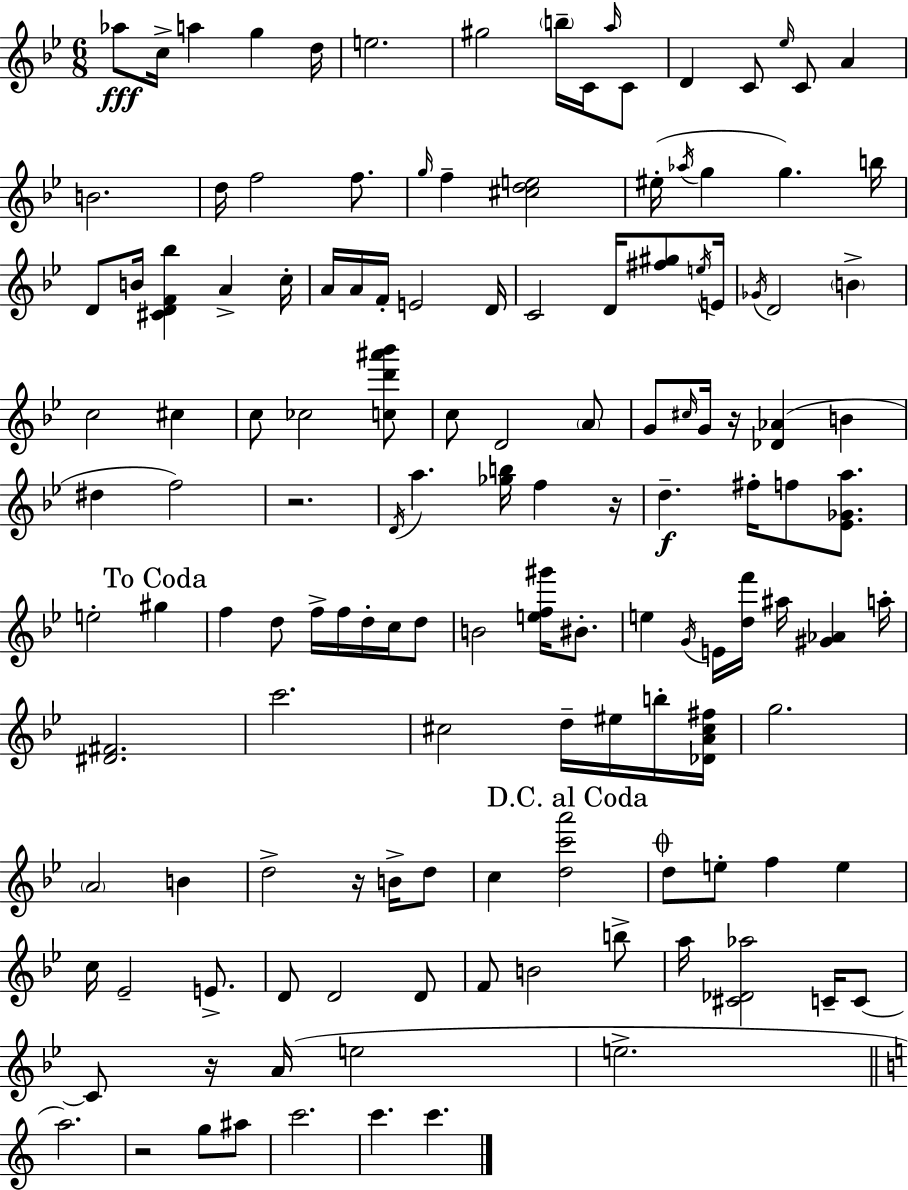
X:1
T:
M:6/8
L:1/8
K:Gm
!fff!_a !accent!c/2 =a2 g2 d/2 | =e6 | ^g4 !tenuto!=b/2 C/2 {a/2} C | D2 C {e/2} C A2 |
=B6 | d/2 f4 f3/2 | {g/2} !tenuto!f2 [^cd=e]4 | (.^e/2 {/_a/2} g2 g3) =b/2 |
D =B/2 [^CDF_b]2 !accent!A2 .=c/2 | A/2 A/2 .F/2 =E4 D/2 | C4 D/2 [^f^g] {/=e/2} =E/2 | {/_G/2} D4 !accent!=B2 |
c4 ^c2 | c _c4 [=cd'^a'b'] | c D4 A | G {^c/2} G/2 z/2 ([_D_A]2 =B2 |
^d2 f4) | z6 | {/D/2} a3 [_g=b]/2 f2 z/2 | !f!!tenuto!d3 .^f/2 =f [E_Ga]3/2 |
.=e4 ^g2 "^To Coda"| f2 d !accent!f/2 f/2 .d/2 c/2 d | =B4 [=ef^g']/2 .^B3/2 | =e2 {/G/2} =E/2 [df']/2 ^a/2 [^G_A]2 .=a/2 |
[^D^F]6 | c'6 | ^c4 !tenuto!d/2 ^e/2 .=b/2 [_DA^c^f]/2 | g6 |
A4 =B2 | !accent!d4 z/2 !accent!=B/2 d | c2 [dc'a']4 "^D.C. al Coda"| !coda!d .=e f2 =e2 |
c/2 !tenuto!E4 !accent!=E3/2 | D D4 D | F =B4 !accent!=b | a/2 [^C_D_a]4 !tenuto!=C/2 =C- |
C z/2 (A/2 =e4 | !accent!=e6 ||
K:C
a6) | z4 g ^a | c'6 | c'3 c'3 |]